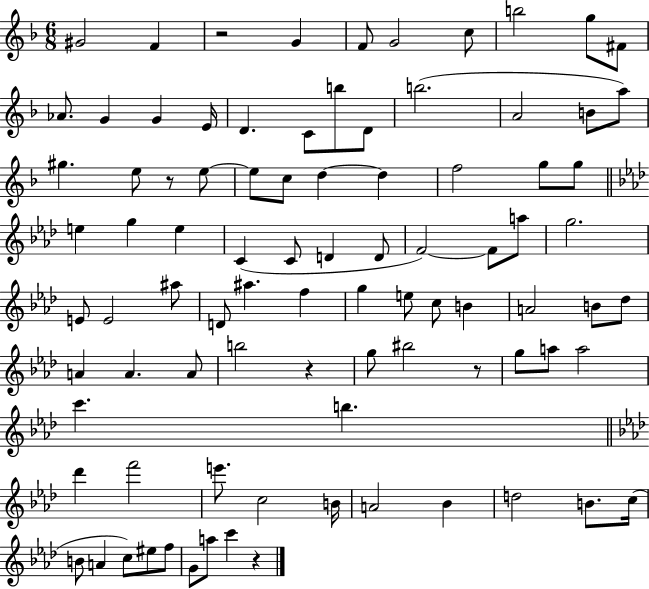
G#4/h F4/q R/h G4/q F4/e G4/h C5/e B5/h G5/e F#4/e Ab4/e. G4/q G4/q E4/s D4/q. C4/e B5/e D4/e B5/h. A4/h B4/e A5/e G#5/q. E5/e R/e E5/e E5/e C5/e D5/q D5/q F5/h G5/e G5/e E5/q G5/q E5/q C4/q C4/e D4/q D4/e F4/h F4/e A5/e G5/h. E4/e E4/h A#5/e D4/e A#5/q. F5/q G5/q E5/e C5/e B4/q A4/h B4/e Db5/e A4/q A4/q. A4/e B5/h R/q G5/e B#5/h R/e G5/e A5/e A5/h C6/q. B5/q. Db6/q F6/h E6/e. C5/h B4/s A4/h Bb4/q D5/h B4/e. C5/s B4/e A4/q C5/e E#5/e F5/e G4/e A5/e C6/q R/q